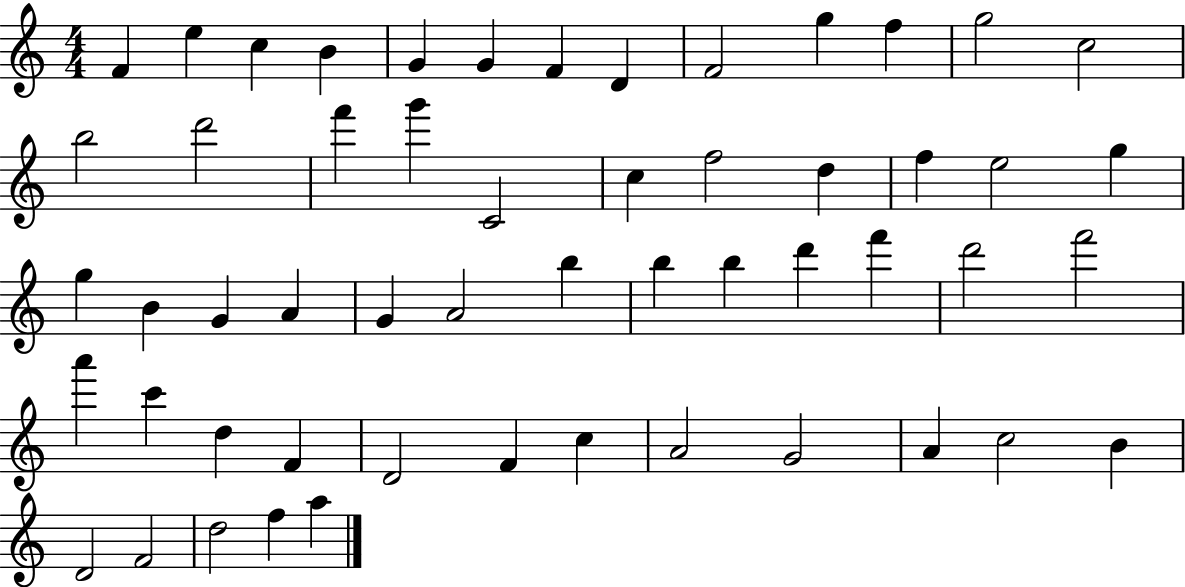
F4/q E5/q C5/q B4/q G4/q G4/q F4/q D4/q F4/h G5/q F5/q G5/h C5/h B5/h D6/h F6/q G6/q C4/h C5/q F5/h D5/q F5/q E5/h G5/q G5/q B4/q G4/q A4/q G4/q A4/h B5/q B5/q B5/q D6/q F6/q D6/h F6/h A6/q C6/q D5/q F4/q D4/h F4/q C5/q A4/h G4/h A4/q C5/h B4/q D4/h F4/h D5/h F5/q A5/q